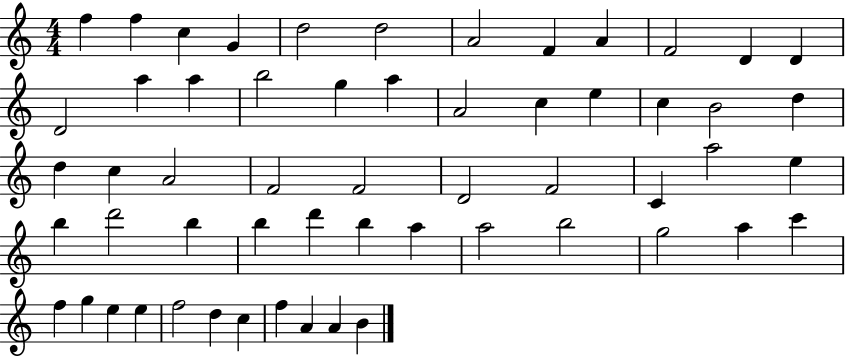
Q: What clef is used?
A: treble